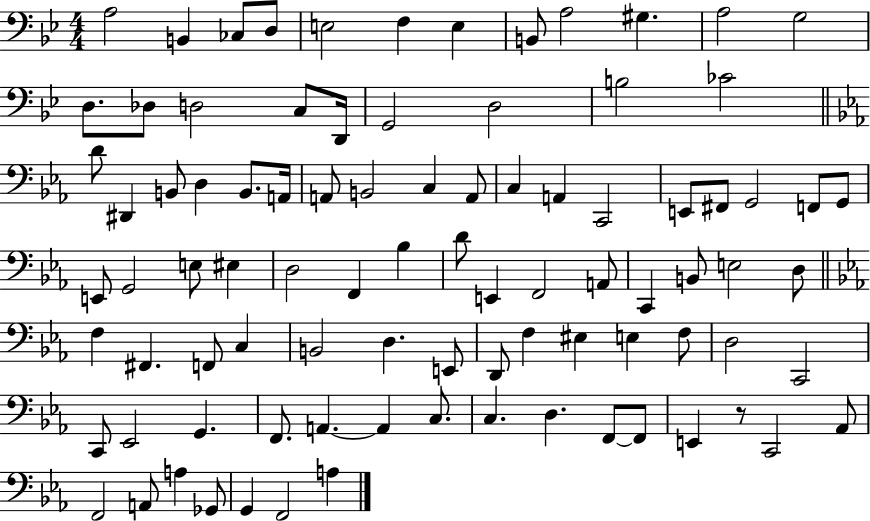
X:1
T:
M:4/4
L:1/8
K:Bb clef=bass
A,4 =B,,2 _C, D, | =E,4 F,2 =E,2 | =B,, A,4 ^G,3 | A,4 G,4 |
D,3/2 _D, =D,4 C, =D,,/2 | G,,4 D,4 | =B,4 _C4 ||
K:Eb clef=bass
D ^D,,2 =B,, =D,2 =B,,3/2 =A,,/2 | =A,, =B,,4 C,2 =A,, | C,2 =A,,2 C,,4 | =E,, ^F,, G,,4 =F,, G,, |
=E,, G,,4 =E, ^E,2 | D,4 F,,2 B,2 | D =E,,2 F,,4 =A,, | C,,2 =B,, =E,4 D, ||
K:Eb clef=bass
F,2 ^F,,3 =F,, C,2 | =B,,4 D,3 =E,, | D,, F,2 ^E,2 =E,2 F, | D,4 C,,4 |
C,, E,,4 G,,3 | F,,3/2 =A,,3- =A,,2 C,3/2 | C,3 D,3 F,,- F,, | =E,,2 z C,,4 A,, |
F,,4 =A,, =A,2 _G,, | G,,2 F,,4 =A,2 |]